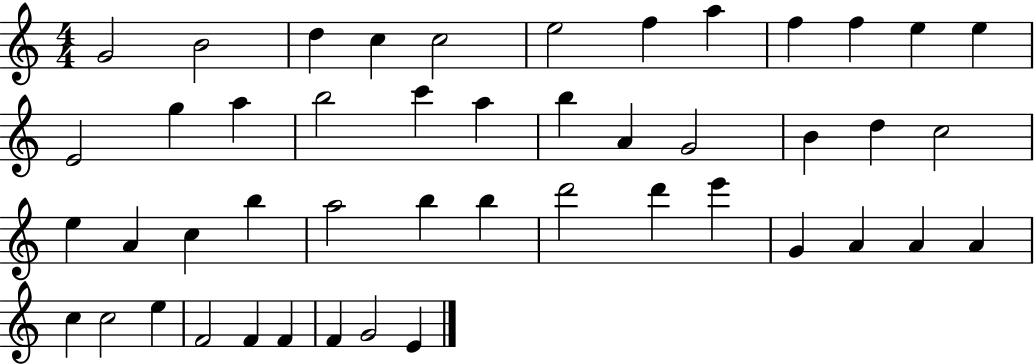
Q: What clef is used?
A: treble